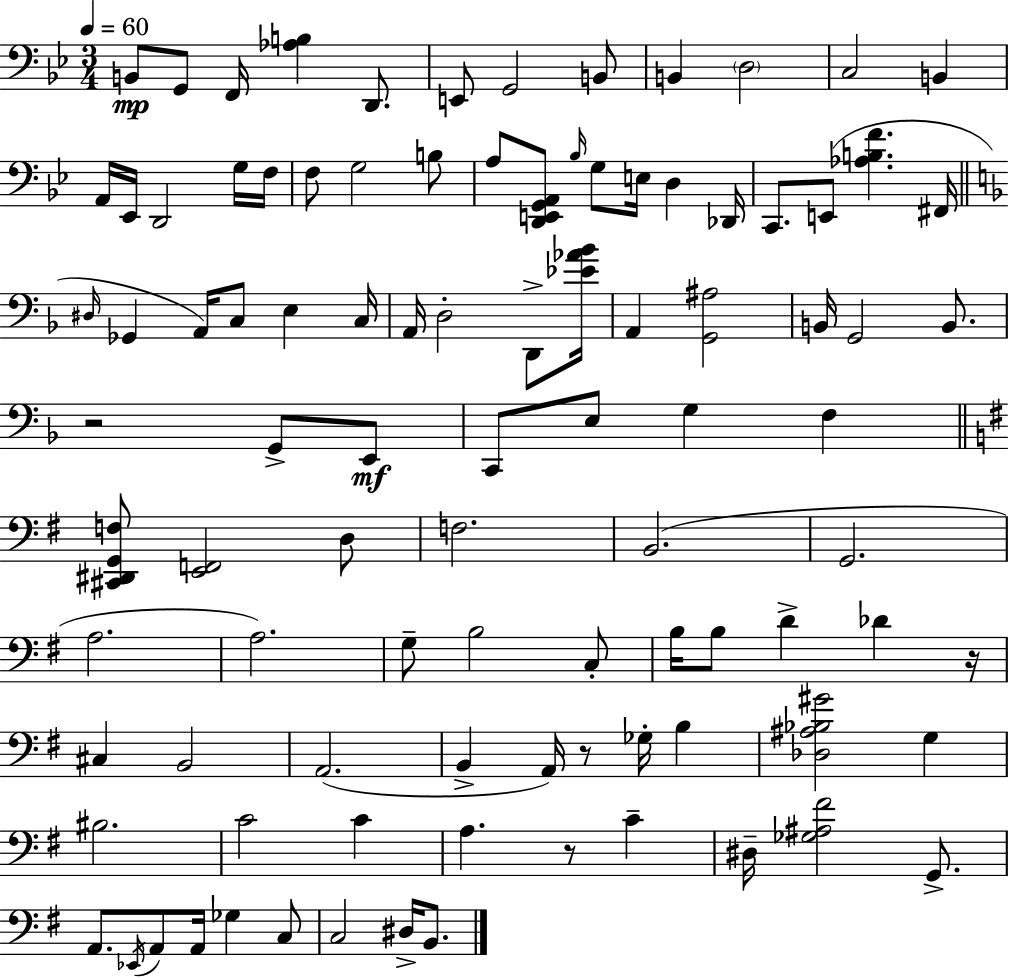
X:1
T:
M:3/4
L:1/8
Q:1/4=60
K:Bb clef=bass
!mp!=B,, G,, F,,/2 [_A,=B,]2 D,,3/2 | =E,, G,,4 =B,, | =B,,2 D,4 | C,4 =B,,2 |
A,,/2 E,,/2 D,,4 G,/2 F,/2 | F, G,4 =B, | A, [D,,=E,,G,,A,,] {B,/2} G, =E,/2 D,2 _D,,/2 | C,,3/2 (=E,, [_A,=B,F]3 ^F,,/2 ||
K:Dm clef=bass
{^D,/2} _G,,2 A,,/2) C, E,2 C,/2 | A,,/2 .D,4 !accent!D,, [_E_AB]/2 | A,,2 [G,,^A,]4 | =B,,/2 G,,4 =B,,3/2 |
z4 !accent!G,, !mf!E,, | C,, E, G,2 F,2 ||
K:G clef=bass
[^C,,^D,,G,,=F,] [E,,=F,,]4 =D, | =F,6 | (B,,6 | G,,6 |
A,6 | A,6) | !tenuto!G, B,4 .C, | B,/2 B, !accent!D2 _D2 z/2 |
^C,2 B,,4 | (A,,6 | !accent!B,,2 A,,/2) z ._G,/2 B,2 | [_D,^A,_B,^G]4 =G,2 |
^B,6 | C4 C2 | A,3 z !tenuto!C2 | !tenuto!^D,/2 [_G,^A,F]4 !accent!=G,,3/2 |
A,,3/2 {/_E,,/2} A,, A,,/2 _G,2 C, | C,4 !accent!^D,/2 B,,3/2 |]